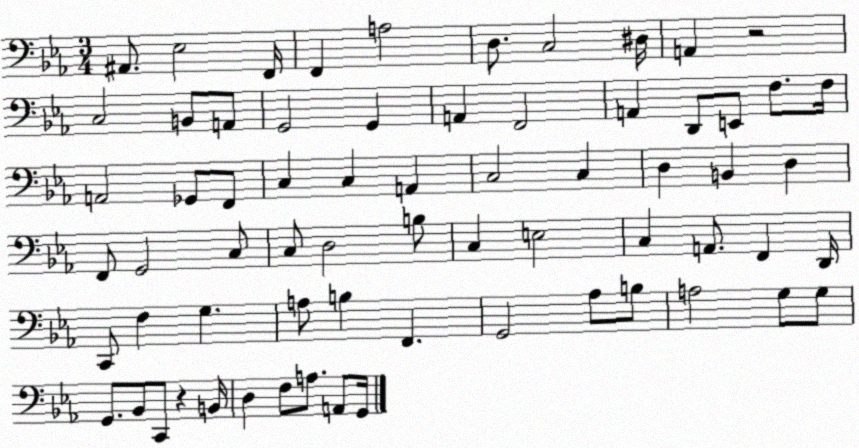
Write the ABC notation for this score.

X:1
T:
M:3/4
L:1/8
K:Eb clef=bass
^A,,3/2 E,4 F,,/2 | F,,2 =A,4 | D,3/2 C,4 ^D,/2 | =A,,2 z4 |
C,4 =B,, =A,, | G,,4 G,,2 | =A,,2 F,,4 | =A,,2 D,, =E,, F,3/2 F,/2 |
=A,,4 _G,, F,, | C,2 C,2 =A,,2 | C,4 C,2 | D,2 =B,,2 D,2 |
F,, G,,4 C, | C, D,4 =B, | C,2 =E,4 | C,2 =A,,3/2 F,,2 D,,/2 |
C,, F,2 G,3 | =A, =B,2 F,,3 | G,,4 A, =B, | =A,4 G, G, |
G,,3/2 B,, C,, z2 =B,,/2 | D,2 F, =A,3/2 =A,, G,,/2 |]